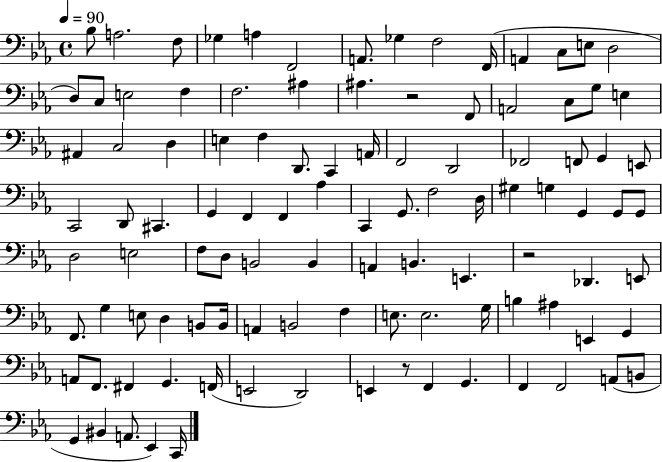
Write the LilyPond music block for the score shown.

{
  \clef bass
  \time 4/4
  \defaultTimeSignature
  \key ees \major
  \tempo 4 = 90
  bes8 a2. f8 | ges4 a4 f,2 | a,8. ges4 f2 f,16( | a,4 c8 e8 d2 | \break d8) c8 e2 f4 | f2. ais4 | ais4. r2 f,8 | a,2 c8 g8 e4 | \break ais,4 c2 d4 | e4 f4 d,8. c,4 a,16 | f,2 d,2 | fes,2 f,8 g,4 e,8 | \break c,2 d,8 cis,4. | g,4 f,4 f,4 aes4 | c,4 g,8. f2 d16 | gis4 g4 g,4 g,8 g,8 | \break d2 e2 | f8 d8 b,2 b,4 | a,4 b,4. e,4. | r2 des,4. e,8 | \break f,8. g4 e8 d4 b,8 b,16 | a,4 b,2 f4 | e8. e2. g16 | b4 ais4 e,4 g,4 | \break a,8 f,8. fis,4 g,4. f,16( | e,2 d,2) | e,4 r8 f,4 g,4. | f,4 f,2 a,8( b,8 | \break g,4 bis,4 a,8. ees,4) c,16 | \bar "|."
}